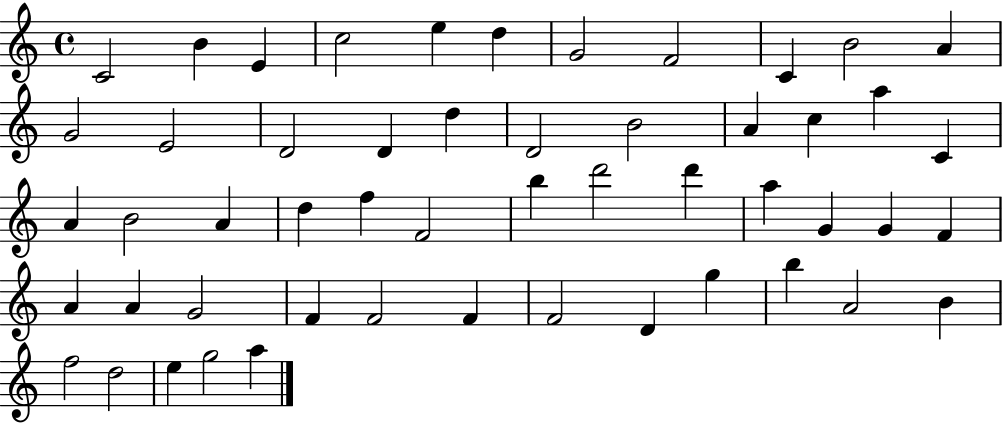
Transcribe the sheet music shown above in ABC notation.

X:1
T:
M:C
L:1/8
K:C
C4 B2 E2 | c4 e2 d2 | G4 F4 | C2 B4 A2 |
G4 E4 | D4 D2 d2 | D4 B4 | A2 c2 a2 C2 |
A2 B4 A2 | d2 f2 F4 | b2 d'4 d'2 | a2 G2 G2 F2 |
A2 A2 G4 | F2 F4 F2 | F4 D2 g2 | b2 A4 B2 |
f4 d4 | e2 g4 a2 |]